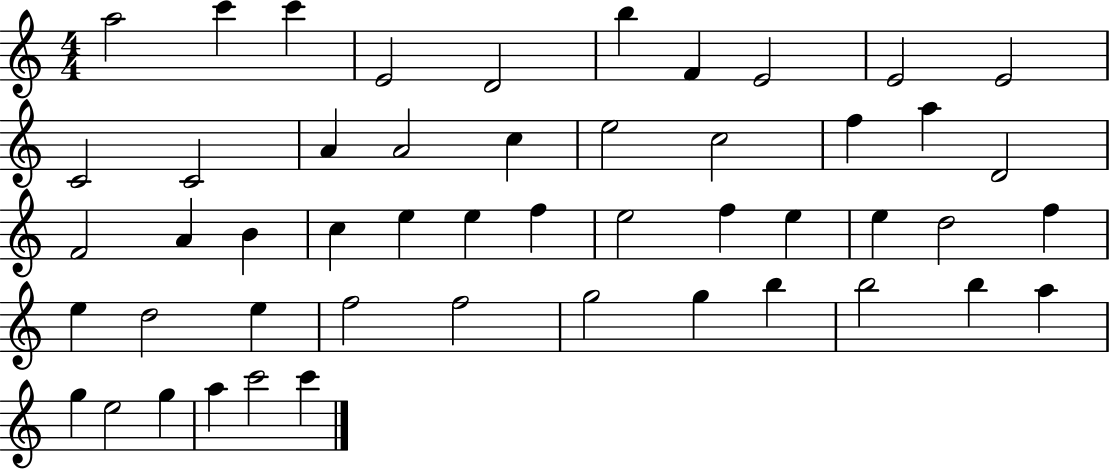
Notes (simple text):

A5/h C6/q C6/q E4/h D4/h B5/q F4/q E4/h E4/h E4/h C4/h C4/h A4/q A4/h C5/q E5/h C5/h F5/q A5/q D4/h F4/h A4/q B4/q C5/q E5/q E5/q F5/q E5/h F5/q E5/q E5/q D5/h F5/q E5/q D5/h E5/q F5/h F5/h G5/h G5/q B5/q B5/h B5/q A5/q G5/q E5/h G5/q A5/q C6/h C6/q